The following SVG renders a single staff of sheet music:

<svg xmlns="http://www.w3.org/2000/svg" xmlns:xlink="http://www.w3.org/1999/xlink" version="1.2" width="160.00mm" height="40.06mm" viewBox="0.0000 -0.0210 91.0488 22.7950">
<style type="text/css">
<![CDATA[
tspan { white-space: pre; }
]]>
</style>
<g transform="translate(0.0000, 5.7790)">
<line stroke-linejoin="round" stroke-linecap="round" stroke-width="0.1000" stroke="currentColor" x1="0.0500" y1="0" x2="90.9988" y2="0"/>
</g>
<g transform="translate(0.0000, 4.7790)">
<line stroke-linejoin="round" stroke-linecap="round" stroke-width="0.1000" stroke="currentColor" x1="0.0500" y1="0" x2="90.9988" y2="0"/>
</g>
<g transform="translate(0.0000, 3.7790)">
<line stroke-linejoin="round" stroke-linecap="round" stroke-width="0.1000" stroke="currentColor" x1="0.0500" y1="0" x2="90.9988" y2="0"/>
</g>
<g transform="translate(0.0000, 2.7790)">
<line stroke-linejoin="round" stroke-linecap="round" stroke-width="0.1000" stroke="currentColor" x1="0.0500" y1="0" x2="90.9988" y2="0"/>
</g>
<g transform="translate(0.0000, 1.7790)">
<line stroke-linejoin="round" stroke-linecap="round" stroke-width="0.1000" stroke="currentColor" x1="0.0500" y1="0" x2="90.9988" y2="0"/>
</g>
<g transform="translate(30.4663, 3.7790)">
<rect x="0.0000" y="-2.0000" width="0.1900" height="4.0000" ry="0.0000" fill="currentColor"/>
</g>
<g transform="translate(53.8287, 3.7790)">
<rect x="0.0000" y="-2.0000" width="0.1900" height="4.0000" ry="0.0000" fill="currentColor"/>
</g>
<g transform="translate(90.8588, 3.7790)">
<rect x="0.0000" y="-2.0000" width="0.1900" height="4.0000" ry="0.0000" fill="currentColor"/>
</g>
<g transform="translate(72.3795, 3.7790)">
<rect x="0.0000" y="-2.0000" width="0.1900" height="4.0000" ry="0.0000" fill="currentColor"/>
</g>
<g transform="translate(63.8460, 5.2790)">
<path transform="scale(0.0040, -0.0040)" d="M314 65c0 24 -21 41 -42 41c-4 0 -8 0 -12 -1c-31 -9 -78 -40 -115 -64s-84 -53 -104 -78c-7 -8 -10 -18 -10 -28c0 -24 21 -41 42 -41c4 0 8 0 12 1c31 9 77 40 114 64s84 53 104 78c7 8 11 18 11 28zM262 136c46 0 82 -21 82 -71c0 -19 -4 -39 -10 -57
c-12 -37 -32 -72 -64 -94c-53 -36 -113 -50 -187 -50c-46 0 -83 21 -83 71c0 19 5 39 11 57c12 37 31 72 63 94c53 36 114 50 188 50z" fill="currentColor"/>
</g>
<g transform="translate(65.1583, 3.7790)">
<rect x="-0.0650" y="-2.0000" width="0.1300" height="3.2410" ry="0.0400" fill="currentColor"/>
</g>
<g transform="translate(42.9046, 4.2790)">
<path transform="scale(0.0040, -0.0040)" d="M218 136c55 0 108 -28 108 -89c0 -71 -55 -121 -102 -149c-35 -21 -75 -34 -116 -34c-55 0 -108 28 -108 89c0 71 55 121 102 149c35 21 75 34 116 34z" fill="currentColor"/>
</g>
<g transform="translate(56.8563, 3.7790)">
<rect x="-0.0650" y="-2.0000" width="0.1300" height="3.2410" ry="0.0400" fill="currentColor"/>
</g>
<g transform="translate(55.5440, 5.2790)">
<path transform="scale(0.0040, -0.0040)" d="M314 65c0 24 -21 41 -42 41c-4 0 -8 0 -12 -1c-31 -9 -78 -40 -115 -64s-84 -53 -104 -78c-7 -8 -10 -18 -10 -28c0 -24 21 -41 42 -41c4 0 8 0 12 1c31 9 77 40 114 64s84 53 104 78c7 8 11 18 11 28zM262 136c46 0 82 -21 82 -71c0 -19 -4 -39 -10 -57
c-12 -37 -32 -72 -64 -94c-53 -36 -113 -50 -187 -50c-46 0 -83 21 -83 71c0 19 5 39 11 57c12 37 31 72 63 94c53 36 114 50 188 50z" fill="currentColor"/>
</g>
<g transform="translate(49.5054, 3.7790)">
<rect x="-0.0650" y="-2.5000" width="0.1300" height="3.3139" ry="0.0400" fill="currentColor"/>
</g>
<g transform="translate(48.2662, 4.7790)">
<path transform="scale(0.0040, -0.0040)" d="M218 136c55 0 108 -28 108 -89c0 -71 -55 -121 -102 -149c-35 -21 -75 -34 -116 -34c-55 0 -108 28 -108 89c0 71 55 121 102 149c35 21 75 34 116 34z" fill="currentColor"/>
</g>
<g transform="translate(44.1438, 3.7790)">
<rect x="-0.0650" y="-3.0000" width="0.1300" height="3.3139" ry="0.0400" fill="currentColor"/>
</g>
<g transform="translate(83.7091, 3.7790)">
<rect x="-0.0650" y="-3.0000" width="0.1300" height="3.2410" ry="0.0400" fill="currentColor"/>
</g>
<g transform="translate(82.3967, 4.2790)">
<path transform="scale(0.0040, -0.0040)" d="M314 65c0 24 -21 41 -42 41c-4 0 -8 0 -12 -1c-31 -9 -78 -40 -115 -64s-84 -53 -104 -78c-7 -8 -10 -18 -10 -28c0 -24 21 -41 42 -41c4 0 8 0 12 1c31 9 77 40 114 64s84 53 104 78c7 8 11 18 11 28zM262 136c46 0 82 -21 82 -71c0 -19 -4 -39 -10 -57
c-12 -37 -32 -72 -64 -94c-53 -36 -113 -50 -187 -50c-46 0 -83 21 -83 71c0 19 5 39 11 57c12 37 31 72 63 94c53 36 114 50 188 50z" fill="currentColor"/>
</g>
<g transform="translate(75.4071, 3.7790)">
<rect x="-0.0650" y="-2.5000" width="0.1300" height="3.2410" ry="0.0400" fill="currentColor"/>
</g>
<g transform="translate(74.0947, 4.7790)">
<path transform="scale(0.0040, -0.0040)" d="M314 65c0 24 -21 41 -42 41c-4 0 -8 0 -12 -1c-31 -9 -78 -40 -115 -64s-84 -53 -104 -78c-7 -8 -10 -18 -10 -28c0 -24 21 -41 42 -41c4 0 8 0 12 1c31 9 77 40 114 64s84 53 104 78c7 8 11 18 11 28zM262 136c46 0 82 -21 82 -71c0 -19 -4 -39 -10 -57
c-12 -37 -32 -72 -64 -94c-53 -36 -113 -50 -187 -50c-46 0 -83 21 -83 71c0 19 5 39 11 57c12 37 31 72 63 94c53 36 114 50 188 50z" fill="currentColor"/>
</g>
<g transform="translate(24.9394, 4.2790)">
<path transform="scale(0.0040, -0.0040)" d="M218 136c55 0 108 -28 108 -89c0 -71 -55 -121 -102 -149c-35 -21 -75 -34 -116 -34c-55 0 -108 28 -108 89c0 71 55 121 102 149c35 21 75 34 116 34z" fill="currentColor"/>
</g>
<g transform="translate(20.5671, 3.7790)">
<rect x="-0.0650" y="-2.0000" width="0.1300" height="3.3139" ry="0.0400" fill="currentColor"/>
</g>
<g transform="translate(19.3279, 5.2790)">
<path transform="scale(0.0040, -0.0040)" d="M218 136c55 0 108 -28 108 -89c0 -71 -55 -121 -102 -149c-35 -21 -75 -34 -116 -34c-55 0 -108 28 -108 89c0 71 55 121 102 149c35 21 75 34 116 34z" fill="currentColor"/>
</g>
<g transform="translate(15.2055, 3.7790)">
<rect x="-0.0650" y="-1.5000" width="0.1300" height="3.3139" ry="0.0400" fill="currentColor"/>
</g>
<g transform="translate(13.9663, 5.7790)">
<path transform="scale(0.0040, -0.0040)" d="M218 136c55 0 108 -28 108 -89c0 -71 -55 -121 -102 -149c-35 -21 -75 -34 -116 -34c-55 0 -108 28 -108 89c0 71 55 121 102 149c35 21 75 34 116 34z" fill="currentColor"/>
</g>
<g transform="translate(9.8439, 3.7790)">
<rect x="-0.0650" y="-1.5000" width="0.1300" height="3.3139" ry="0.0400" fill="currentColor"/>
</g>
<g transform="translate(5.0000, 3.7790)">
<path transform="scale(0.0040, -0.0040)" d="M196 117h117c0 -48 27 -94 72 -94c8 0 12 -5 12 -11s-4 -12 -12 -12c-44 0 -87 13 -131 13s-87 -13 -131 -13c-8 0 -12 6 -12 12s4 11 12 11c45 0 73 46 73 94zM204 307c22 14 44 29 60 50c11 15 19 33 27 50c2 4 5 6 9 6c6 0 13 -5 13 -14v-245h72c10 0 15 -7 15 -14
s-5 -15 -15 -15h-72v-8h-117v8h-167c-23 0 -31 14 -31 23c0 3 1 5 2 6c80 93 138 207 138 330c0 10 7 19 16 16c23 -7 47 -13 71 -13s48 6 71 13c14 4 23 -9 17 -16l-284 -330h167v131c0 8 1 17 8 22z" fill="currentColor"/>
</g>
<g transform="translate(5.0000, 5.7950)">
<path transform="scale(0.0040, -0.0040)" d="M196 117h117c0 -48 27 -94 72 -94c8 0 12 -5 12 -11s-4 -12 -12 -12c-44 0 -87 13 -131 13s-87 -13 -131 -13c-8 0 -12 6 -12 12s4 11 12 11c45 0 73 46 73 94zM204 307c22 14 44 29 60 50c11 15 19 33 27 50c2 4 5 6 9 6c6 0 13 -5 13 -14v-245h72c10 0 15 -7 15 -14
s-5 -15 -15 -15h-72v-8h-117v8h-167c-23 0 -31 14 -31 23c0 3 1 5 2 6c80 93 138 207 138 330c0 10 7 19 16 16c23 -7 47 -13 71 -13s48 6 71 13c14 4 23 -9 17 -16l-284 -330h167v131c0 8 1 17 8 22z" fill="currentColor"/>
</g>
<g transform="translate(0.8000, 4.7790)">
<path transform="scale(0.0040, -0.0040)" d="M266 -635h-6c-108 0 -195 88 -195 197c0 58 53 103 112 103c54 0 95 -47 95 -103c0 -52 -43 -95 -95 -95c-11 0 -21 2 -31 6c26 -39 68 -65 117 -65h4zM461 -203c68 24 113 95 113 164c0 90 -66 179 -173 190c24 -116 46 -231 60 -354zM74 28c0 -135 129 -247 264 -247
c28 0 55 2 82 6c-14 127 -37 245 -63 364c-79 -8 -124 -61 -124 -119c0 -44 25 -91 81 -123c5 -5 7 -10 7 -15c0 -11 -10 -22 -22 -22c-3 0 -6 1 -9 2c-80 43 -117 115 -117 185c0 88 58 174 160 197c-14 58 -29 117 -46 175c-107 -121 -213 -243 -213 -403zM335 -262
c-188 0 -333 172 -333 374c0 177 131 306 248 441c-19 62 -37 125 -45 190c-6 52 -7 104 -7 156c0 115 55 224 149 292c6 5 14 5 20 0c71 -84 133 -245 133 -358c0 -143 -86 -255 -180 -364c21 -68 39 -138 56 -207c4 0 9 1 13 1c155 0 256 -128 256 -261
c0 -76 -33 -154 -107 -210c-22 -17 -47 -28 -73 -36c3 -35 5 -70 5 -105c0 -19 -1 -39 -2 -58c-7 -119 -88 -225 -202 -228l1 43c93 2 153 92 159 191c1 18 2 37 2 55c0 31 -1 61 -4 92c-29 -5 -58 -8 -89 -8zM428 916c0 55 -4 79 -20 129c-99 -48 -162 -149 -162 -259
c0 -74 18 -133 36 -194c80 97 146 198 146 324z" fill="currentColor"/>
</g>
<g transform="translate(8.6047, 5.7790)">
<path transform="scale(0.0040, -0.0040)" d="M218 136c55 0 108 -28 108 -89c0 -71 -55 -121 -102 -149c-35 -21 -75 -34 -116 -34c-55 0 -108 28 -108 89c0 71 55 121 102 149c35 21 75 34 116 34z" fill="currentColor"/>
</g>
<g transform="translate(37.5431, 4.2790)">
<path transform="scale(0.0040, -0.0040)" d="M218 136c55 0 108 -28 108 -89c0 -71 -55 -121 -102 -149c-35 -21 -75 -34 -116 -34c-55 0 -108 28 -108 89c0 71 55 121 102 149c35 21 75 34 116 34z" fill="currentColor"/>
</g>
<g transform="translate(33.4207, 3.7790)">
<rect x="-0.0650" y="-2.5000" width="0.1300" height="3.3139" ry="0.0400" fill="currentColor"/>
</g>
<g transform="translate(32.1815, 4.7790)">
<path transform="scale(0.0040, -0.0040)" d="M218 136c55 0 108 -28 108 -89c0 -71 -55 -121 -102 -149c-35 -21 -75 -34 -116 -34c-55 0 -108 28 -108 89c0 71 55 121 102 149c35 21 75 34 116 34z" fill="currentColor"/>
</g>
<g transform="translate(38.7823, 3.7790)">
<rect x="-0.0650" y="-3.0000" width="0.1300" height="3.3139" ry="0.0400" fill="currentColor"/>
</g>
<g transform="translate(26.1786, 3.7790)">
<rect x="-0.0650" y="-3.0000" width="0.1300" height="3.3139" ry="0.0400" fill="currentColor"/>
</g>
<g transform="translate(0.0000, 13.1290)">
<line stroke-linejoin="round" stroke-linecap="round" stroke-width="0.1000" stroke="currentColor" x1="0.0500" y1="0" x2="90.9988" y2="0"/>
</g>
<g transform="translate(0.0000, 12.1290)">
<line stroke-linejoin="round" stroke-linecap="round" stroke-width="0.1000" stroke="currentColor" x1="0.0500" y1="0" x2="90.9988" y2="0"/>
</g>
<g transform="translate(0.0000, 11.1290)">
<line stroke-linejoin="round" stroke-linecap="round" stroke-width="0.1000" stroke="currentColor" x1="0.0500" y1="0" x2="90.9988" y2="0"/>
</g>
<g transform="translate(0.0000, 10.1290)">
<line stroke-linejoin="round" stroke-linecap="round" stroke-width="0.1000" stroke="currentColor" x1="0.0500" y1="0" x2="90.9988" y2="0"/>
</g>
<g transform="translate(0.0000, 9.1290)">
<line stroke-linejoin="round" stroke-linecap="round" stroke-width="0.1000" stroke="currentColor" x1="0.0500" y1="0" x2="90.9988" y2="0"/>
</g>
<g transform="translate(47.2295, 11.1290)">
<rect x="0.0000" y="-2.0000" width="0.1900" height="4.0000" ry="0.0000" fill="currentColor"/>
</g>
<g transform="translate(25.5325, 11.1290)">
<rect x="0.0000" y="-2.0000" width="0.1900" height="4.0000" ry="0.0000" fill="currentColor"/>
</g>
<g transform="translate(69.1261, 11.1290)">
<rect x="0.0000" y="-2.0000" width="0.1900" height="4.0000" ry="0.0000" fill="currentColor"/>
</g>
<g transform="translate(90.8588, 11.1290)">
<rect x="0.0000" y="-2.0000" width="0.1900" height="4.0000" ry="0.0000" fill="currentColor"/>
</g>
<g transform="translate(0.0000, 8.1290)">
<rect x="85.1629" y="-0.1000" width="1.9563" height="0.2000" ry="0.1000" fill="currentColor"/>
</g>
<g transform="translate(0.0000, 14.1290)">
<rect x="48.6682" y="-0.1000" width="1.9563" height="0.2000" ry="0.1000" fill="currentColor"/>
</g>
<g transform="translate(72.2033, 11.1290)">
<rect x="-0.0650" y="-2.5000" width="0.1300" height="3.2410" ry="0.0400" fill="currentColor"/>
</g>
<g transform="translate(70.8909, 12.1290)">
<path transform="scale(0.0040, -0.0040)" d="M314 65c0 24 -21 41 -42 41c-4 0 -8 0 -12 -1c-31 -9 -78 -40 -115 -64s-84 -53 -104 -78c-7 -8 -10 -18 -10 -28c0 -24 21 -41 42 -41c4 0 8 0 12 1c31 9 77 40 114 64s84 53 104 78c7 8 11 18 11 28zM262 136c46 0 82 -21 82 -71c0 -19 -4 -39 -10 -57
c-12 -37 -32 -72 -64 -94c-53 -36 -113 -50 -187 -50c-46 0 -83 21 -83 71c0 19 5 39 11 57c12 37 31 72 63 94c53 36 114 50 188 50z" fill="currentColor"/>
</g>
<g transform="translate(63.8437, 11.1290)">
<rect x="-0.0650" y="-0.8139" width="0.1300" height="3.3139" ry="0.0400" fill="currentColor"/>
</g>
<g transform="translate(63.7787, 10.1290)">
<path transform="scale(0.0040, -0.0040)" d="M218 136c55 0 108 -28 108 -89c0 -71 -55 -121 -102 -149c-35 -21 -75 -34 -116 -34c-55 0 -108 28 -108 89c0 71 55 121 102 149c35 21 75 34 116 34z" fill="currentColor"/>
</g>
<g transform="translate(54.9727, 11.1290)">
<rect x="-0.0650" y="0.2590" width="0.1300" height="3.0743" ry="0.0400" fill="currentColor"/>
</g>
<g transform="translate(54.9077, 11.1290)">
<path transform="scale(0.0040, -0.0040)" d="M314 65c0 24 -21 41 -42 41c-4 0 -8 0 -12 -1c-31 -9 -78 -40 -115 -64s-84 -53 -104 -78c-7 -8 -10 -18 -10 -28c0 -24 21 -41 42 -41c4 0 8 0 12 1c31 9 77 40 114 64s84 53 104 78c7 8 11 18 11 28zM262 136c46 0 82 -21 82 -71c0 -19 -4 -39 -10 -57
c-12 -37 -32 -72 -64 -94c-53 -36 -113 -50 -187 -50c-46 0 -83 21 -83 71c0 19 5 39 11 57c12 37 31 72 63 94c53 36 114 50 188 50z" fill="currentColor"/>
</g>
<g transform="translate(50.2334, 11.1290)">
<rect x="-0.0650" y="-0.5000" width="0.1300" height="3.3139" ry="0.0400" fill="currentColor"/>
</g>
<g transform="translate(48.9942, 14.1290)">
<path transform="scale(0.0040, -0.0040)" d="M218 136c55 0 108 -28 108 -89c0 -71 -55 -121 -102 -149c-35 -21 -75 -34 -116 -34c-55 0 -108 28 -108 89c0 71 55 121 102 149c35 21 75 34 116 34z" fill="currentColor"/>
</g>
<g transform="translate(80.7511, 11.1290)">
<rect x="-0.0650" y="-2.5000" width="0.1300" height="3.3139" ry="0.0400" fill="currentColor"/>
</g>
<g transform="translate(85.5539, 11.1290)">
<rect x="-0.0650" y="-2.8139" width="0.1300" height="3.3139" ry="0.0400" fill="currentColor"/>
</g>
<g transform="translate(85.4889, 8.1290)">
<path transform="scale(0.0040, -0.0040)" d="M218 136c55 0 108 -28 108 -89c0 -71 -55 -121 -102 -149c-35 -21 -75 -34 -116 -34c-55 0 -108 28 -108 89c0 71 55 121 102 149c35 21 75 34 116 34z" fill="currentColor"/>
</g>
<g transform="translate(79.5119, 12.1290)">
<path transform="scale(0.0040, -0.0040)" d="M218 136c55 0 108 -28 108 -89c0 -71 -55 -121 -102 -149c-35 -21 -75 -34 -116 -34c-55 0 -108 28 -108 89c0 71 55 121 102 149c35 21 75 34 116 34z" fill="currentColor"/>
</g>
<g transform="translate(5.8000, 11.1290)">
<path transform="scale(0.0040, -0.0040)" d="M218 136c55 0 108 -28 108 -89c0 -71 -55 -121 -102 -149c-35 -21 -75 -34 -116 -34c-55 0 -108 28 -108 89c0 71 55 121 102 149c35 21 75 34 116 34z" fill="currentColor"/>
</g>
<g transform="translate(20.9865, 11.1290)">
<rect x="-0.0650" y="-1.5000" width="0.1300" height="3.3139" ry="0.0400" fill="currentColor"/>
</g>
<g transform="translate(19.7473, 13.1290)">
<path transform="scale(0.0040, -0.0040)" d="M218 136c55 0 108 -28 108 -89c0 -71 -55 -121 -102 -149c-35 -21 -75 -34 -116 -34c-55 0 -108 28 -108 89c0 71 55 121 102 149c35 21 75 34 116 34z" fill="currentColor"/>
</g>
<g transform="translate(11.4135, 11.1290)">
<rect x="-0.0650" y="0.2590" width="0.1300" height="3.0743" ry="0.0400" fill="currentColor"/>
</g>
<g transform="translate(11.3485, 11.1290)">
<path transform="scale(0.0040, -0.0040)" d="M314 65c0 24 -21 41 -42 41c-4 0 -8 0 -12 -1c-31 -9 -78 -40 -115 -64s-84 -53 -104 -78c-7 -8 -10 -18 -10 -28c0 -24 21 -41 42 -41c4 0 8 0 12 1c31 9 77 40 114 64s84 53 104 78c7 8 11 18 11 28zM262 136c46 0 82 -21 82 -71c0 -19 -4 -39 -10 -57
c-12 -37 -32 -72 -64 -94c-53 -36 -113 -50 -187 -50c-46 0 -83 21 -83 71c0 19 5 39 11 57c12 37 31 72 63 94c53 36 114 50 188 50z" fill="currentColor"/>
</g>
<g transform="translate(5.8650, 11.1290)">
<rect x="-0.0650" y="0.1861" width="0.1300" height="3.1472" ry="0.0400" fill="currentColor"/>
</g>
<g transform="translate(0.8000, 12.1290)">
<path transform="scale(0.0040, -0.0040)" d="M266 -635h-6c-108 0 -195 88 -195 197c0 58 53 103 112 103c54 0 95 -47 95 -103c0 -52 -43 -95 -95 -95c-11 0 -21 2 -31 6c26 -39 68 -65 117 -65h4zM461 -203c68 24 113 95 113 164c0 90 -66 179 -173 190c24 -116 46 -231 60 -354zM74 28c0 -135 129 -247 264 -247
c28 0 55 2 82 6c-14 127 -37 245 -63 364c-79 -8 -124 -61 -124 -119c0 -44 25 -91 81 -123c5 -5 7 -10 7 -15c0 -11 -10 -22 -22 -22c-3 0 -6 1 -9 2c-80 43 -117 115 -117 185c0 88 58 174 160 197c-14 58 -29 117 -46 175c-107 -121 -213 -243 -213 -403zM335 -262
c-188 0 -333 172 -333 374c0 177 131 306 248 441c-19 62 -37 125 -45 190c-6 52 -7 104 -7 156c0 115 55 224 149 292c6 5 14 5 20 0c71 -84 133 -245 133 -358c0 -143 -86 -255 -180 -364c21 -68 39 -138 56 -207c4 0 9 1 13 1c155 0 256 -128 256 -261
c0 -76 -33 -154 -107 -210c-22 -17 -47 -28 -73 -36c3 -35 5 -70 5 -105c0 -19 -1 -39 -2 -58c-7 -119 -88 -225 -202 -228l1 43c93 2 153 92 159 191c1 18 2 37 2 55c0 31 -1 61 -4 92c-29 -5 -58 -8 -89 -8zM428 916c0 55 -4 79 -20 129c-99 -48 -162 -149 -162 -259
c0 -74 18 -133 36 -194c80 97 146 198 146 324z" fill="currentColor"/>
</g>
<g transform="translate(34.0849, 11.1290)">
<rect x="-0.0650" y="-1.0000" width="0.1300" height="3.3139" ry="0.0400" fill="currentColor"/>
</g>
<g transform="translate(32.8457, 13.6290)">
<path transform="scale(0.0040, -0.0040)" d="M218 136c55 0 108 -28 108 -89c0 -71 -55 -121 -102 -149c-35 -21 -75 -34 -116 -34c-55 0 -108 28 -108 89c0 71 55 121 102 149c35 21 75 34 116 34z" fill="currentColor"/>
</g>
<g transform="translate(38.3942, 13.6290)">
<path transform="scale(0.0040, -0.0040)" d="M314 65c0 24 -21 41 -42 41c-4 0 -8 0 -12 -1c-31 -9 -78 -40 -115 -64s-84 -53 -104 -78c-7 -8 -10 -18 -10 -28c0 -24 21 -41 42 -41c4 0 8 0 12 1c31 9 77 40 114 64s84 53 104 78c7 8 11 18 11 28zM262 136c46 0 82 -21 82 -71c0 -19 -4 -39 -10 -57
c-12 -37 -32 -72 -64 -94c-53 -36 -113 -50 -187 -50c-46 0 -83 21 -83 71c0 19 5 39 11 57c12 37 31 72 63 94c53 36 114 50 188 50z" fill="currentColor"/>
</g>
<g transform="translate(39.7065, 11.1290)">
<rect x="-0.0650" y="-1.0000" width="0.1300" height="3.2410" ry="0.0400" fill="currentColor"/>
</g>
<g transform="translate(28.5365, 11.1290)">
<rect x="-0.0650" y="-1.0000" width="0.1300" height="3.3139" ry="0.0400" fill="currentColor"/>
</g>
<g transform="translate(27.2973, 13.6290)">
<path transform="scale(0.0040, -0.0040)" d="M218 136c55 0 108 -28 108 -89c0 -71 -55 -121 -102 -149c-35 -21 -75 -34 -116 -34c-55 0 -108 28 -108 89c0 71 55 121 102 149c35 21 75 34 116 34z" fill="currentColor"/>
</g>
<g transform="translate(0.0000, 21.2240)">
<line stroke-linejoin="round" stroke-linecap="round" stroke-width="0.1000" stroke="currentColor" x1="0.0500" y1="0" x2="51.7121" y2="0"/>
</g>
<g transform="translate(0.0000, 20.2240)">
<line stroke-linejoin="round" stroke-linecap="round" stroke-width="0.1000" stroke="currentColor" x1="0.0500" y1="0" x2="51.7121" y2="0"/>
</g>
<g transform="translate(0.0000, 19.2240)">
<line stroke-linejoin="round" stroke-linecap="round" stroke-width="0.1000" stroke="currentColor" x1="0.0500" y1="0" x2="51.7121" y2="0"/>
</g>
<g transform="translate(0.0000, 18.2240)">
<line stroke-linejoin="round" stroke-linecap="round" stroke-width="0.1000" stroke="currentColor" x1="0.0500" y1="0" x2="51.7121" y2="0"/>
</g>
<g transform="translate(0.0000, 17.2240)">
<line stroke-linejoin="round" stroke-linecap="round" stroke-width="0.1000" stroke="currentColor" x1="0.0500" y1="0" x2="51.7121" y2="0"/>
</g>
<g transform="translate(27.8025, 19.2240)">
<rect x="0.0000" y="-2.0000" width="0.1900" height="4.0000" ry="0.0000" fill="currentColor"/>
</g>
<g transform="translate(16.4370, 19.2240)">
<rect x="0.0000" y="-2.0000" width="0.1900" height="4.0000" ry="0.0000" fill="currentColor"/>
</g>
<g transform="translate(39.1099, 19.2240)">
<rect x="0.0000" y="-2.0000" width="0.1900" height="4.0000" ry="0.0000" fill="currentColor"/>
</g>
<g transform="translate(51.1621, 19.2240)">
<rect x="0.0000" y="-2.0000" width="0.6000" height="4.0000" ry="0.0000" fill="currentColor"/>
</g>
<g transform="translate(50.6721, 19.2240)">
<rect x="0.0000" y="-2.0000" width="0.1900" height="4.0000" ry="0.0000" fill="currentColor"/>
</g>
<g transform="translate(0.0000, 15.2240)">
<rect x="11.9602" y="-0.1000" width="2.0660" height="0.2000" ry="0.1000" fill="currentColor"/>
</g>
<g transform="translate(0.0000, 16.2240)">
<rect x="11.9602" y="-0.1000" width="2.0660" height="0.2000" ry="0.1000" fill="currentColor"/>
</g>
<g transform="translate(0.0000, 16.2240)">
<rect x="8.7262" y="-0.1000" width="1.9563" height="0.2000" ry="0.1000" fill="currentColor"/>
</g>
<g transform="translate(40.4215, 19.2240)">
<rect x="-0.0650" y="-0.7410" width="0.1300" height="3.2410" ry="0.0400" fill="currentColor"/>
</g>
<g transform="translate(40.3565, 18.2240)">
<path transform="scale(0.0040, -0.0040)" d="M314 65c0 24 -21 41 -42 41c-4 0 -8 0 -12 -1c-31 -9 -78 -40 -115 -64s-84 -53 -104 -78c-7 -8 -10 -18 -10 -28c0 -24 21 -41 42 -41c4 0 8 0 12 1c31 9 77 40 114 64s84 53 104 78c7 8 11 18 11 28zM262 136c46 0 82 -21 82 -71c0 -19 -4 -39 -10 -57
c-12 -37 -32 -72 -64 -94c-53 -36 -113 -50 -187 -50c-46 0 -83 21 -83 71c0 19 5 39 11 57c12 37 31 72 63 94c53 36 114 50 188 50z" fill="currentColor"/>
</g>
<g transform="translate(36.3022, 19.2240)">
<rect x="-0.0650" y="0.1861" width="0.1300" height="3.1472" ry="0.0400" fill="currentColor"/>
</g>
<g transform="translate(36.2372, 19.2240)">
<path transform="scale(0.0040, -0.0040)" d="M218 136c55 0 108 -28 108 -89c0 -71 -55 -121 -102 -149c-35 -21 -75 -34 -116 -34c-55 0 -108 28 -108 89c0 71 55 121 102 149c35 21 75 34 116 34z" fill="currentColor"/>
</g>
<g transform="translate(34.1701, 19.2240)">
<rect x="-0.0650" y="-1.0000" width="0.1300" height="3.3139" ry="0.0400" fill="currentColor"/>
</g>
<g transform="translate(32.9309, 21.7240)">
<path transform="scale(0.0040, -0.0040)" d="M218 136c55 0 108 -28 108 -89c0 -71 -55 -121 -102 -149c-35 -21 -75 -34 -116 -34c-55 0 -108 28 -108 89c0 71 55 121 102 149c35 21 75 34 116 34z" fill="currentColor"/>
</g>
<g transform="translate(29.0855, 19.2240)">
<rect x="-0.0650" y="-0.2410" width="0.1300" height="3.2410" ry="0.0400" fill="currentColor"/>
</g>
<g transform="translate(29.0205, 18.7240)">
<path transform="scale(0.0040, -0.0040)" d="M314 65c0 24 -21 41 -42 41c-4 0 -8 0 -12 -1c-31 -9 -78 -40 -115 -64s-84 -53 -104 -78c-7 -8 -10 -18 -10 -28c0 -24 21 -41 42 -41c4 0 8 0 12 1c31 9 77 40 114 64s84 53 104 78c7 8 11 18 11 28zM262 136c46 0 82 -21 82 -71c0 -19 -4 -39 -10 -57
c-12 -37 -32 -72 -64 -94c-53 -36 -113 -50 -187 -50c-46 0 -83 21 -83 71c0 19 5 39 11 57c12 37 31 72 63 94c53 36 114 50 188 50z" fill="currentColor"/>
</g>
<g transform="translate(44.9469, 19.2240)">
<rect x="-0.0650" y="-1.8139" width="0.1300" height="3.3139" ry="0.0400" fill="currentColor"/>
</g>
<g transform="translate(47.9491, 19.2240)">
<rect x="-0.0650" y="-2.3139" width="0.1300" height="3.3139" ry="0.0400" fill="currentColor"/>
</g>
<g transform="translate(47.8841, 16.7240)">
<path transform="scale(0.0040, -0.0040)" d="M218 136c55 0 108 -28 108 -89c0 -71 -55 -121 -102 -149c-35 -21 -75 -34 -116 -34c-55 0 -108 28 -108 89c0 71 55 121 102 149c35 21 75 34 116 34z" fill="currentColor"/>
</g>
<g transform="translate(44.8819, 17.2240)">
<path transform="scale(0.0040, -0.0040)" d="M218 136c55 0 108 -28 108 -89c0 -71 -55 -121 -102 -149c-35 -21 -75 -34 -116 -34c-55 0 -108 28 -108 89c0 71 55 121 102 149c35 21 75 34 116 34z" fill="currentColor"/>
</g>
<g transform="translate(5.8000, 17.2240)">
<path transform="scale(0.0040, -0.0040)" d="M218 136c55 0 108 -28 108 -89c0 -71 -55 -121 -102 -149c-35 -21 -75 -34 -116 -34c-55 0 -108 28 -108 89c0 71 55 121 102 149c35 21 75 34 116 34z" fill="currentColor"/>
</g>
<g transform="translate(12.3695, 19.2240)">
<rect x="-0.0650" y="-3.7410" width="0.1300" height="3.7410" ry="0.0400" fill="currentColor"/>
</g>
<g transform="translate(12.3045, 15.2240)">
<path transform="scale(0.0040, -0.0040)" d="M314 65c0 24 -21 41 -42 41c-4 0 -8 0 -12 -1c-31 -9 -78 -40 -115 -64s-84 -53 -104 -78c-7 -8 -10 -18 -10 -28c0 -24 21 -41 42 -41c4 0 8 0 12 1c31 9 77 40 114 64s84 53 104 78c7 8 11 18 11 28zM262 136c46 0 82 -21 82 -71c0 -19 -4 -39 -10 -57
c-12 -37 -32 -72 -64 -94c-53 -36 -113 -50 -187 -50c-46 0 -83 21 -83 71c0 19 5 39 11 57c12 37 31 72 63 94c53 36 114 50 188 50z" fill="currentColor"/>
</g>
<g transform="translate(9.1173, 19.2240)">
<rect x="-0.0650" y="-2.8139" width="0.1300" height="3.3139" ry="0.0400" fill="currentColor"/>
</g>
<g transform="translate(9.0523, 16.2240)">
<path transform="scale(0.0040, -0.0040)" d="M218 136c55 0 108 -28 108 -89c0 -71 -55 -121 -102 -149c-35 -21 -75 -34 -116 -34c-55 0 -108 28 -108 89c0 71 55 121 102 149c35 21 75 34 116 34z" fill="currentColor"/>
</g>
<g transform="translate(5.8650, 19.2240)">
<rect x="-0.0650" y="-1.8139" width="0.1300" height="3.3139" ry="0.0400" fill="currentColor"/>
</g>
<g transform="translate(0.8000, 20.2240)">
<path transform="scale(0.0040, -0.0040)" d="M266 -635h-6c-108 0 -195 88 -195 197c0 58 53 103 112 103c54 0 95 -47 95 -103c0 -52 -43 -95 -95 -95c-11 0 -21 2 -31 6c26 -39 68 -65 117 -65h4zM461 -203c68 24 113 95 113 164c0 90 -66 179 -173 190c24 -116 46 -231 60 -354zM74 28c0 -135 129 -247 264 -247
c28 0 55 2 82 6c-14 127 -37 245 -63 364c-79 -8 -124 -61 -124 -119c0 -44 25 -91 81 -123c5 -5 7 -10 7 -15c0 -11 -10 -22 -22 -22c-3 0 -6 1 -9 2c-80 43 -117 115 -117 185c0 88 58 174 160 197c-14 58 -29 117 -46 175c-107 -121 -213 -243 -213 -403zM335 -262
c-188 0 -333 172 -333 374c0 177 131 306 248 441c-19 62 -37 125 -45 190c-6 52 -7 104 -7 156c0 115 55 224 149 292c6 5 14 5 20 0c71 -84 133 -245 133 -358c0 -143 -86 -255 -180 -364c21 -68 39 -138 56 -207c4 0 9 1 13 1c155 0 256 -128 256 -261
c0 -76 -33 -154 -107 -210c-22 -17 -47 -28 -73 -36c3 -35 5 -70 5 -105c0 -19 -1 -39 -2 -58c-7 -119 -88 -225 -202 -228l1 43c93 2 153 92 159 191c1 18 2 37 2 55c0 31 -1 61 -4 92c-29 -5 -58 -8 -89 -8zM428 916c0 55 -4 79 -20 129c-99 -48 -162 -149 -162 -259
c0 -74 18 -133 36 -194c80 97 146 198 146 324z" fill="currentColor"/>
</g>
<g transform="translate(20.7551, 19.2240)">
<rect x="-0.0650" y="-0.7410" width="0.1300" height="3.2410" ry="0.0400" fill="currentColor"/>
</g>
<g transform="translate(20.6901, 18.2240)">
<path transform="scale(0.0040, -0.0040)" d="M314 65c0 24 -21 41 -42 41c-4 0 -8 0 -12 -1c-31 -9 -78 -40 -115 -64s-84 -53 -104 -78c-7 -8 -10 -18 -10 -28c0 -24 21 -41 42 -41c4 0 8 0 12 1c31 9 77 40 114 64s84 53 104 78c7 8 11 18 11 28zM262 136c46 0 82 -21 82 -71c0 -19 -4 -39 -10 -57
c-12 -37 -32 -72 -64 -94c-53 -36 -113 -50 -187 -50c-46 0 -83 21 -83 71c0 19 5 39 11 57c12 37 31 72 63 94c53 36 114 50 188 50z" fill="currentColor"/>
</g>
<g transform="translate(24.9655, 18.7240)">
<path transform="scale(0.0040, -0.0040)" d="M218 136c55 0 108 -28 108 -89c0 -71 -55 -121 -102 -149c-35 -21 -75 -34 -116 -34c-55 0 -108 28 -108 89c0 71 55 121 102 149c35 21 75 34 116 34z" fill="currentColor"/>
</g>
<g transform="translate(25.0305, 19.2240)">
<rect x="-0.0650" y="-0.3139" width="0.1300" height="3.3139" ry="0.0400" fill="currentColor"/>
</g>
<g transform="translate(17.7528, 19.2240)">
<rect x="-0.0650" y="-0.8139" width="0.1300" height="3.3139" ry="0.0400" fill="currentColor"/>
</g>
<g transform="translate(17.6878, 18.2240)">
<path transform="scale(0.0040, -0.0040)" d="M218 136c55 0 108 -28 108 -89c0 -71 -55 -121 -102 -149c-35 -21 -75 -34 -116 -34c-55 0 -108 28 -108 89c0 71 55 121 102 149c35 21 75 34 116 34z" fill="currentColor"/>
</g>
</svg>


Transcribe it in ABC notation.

X:1
T:
M:4/4
L:1/8
K:C
E2 E2 F2 A2 | G2 A2 A2 G2 | F4 F4 | G4 A4 |
B2 B4 E2 | D2 D2 D4 | C2 B4 d2 | G4 G2 a2 |
f2 a2 c'4 | d2 d4 c2 | c4 D2 B2 | d4 f2 g2 |]